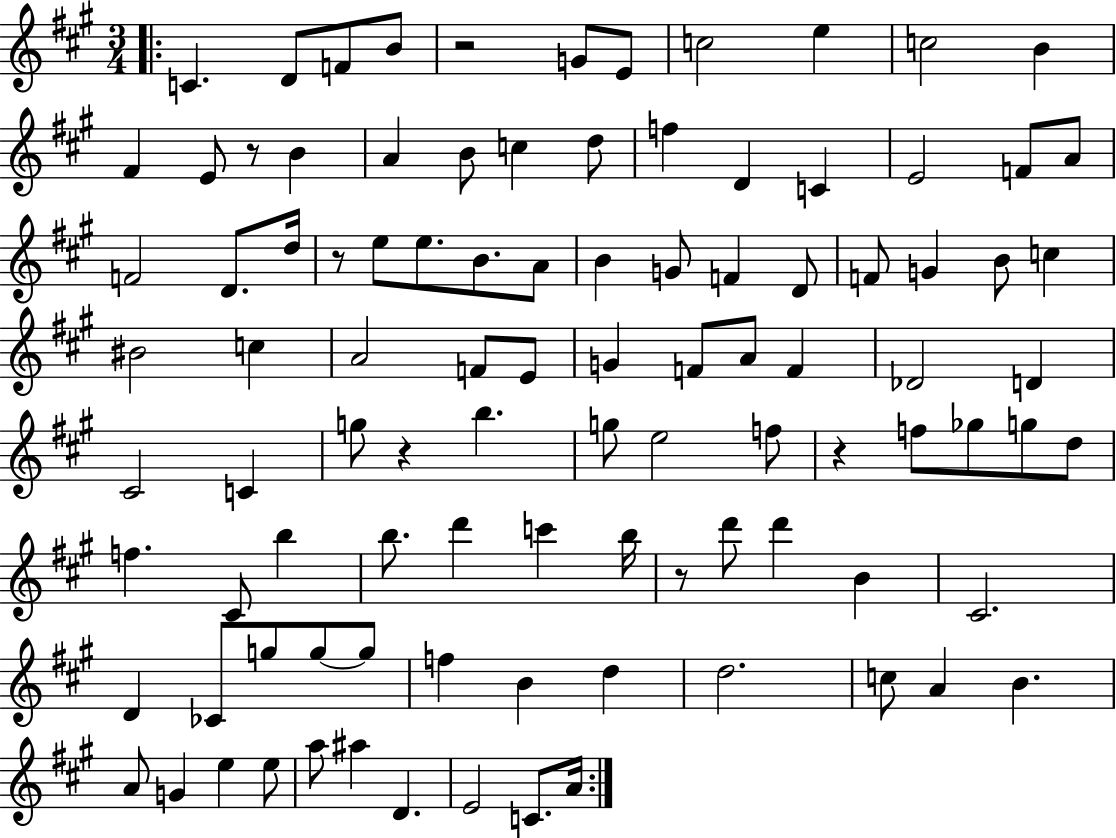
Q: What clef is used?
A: treble